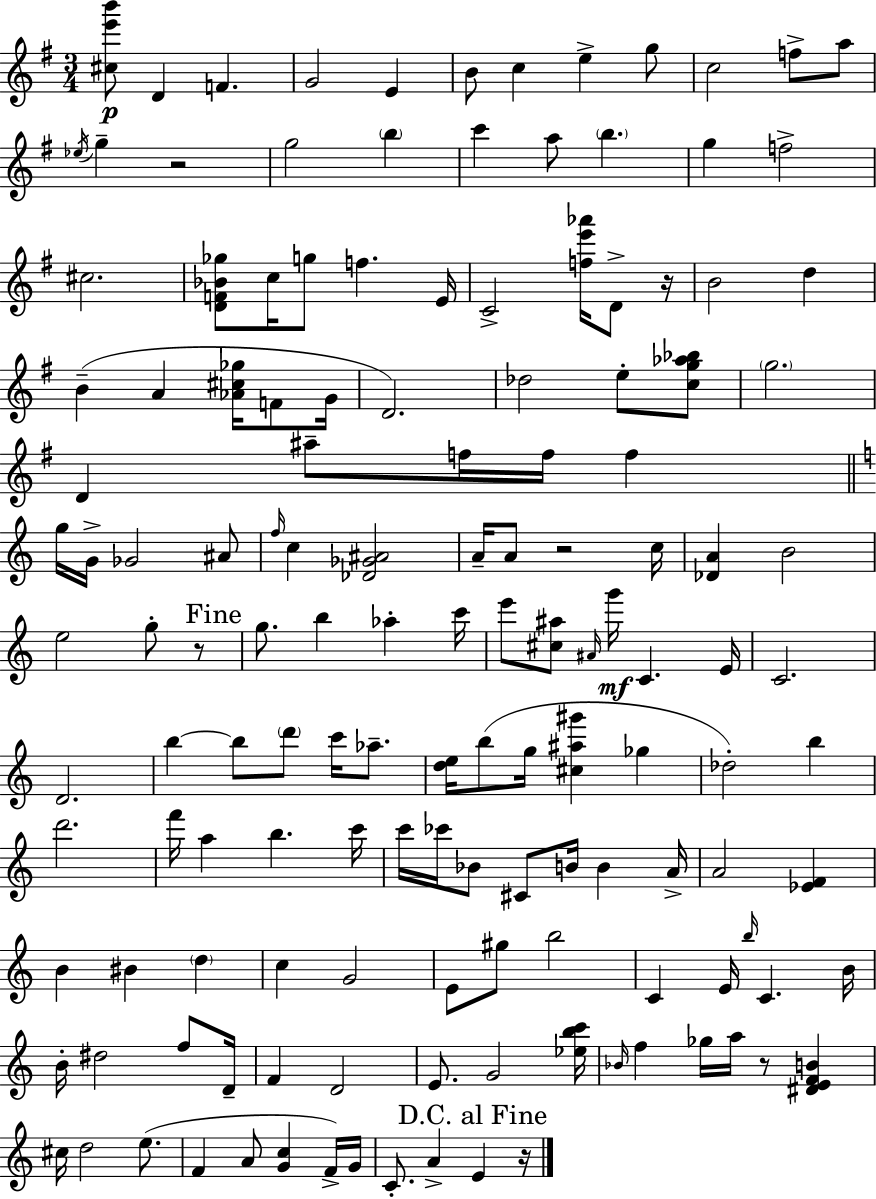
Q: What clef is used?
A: treble